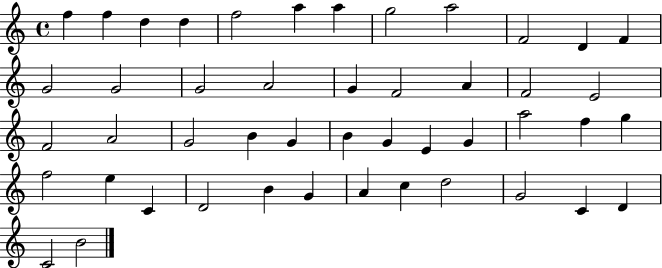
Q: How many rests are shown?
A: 0